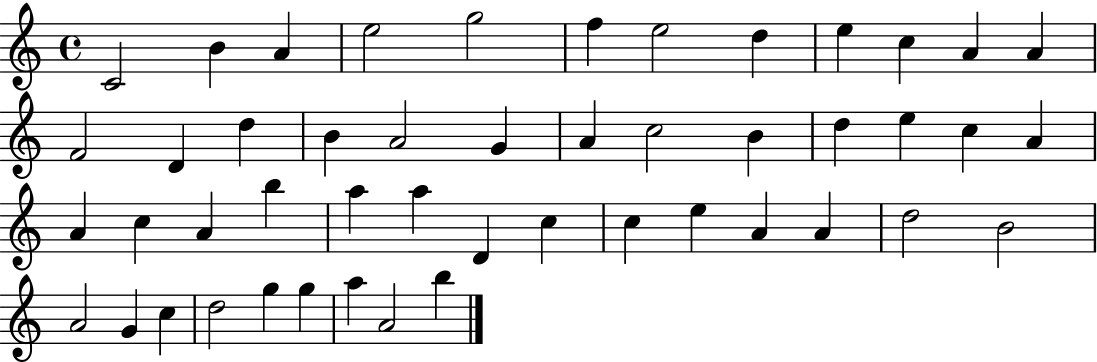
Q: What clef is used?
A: treble